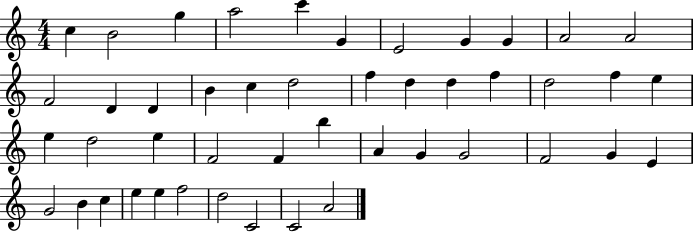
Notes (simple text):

C5/q B4/h G5/q A5/h C6/q G4/q E4/h G4/q G4/q A4/h A4/h F4/h D4/q D4/q B4/q C5/q D5/h F5/q D5/q D5/q F5/q D5/h F5/q E5/q E5/q D5/h E5/q F4/h F4/q B5/q A4/q G4/q G4/h F4/h G4/q E4/q G4/h B4/q C5/q E5/q E5/q F5/h D5/h C4/h C4/h A4/h